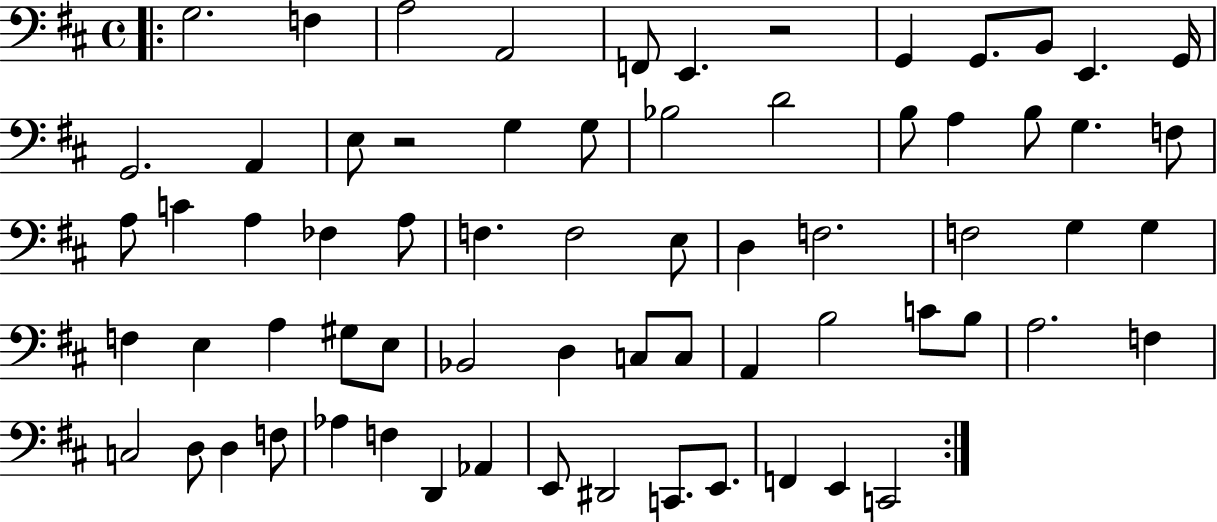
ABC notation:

X:1
T:
M:C
L:1/8
K:D clef=bass
|: G,6 =F,2 | A,4 A,,4 | =F,, E,,3 z4 | G,,2 G,,3/2 B,, E,,3 G,,/2 |
G,,6 A,,2 | E, z4 G,2 G, | _B,4 D4 | B, A,2 B, G,3 =F, |
A, =C2 A,2 _F,2 A, | =F,3 =F,4 E, | D,2 =F,6 | =F,4 G,2 G,2 |
=F,2 E,2 A,2 ^G, E, | _B,,4 D,2 =C, =C, | A,,2 B,4 =C B, | A,6 =F,2 |
=C,4 D, D,2 =F, | _A,2 =F,2 D,,2 _A,,2 | E,, ^D,,4 =C,,3/2 E,,3/2 | =F,,2 E,,2 =C,,4 :|